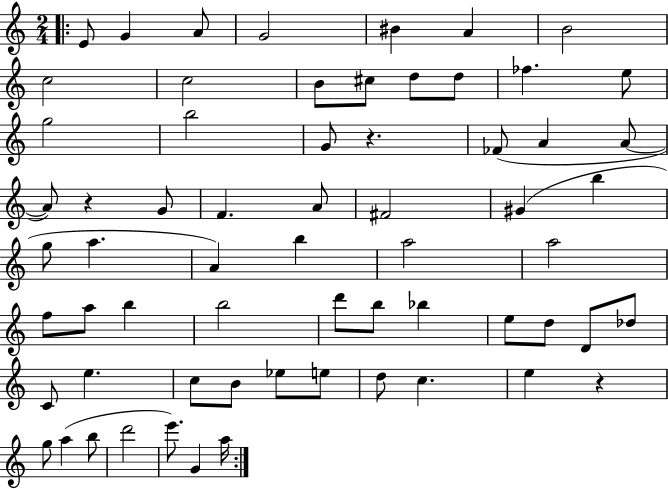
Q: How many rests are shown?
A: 3